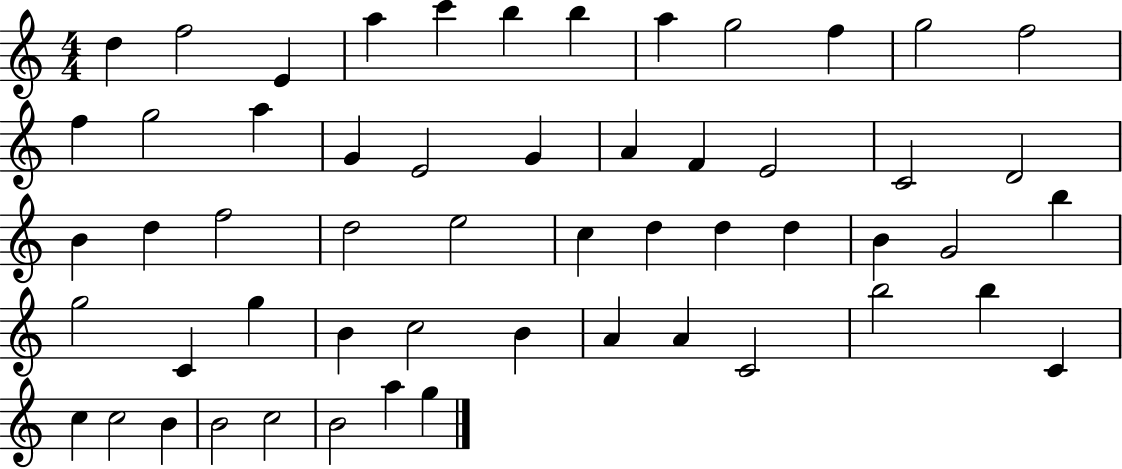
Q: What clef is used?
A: treble